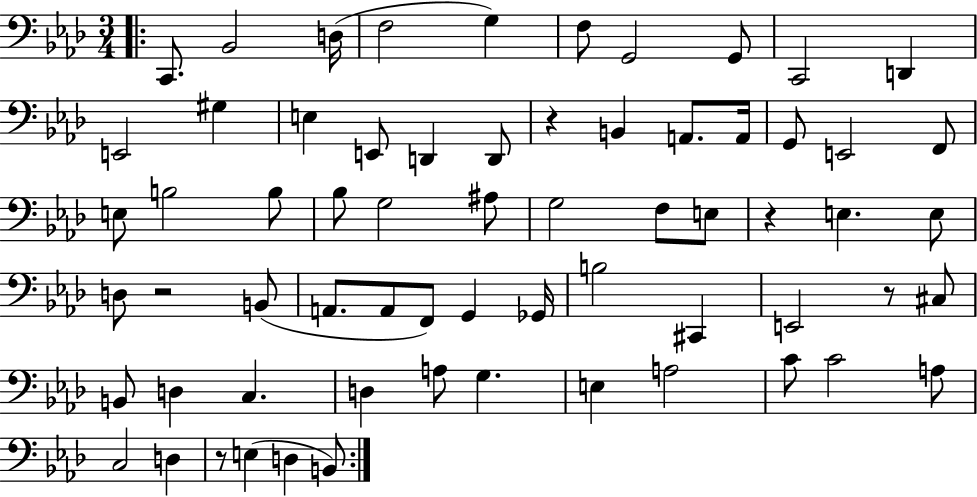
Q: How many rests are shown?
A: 5